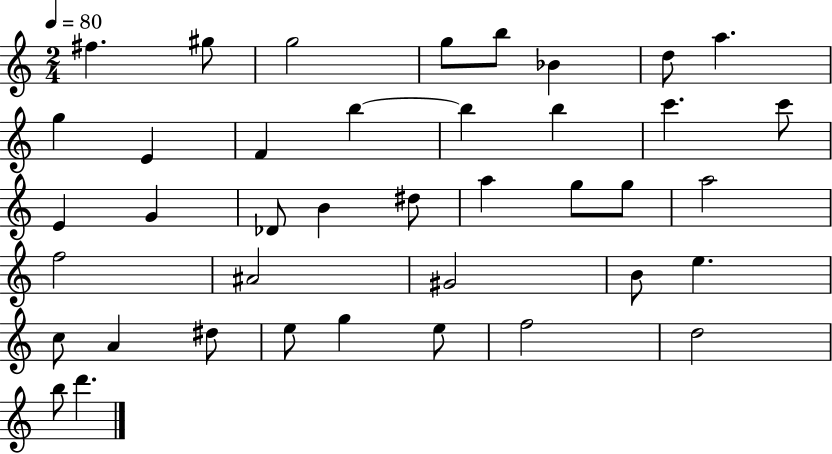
{
  \clef treble
  \numericTimeSignature
  \time 2/4
  \key c \major
  \tempo 4 = 80
  fis''4. gis''8 | g''2 | g''8 b''8 bes'4 | d''8 a''4. | \break g''4 e'4 | f'4 b''4~ | b''4 b''4 | c'''4. c'''8 | \break e'4 g'4 | des'8 b'4 dis''8 | a''4 g''8 g''8 | a''2 | \break f''2 | ais'2 | gis'2 | b'8 e''4. | \break c''8 a'4 dis''8 | e''8 g''4 e''8 | f''2 | d''2 | \break b''8 d'''4. | \bar "|."
}